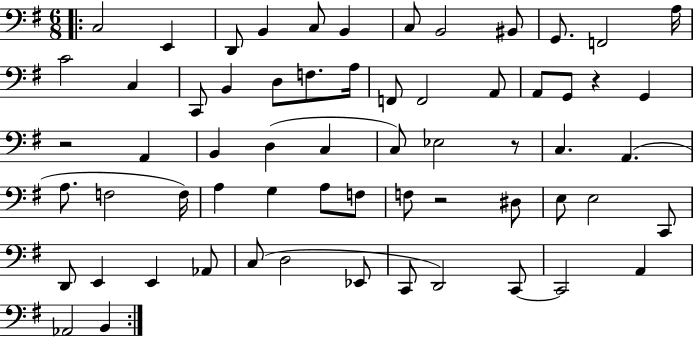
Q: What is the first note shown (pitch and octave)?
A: C3